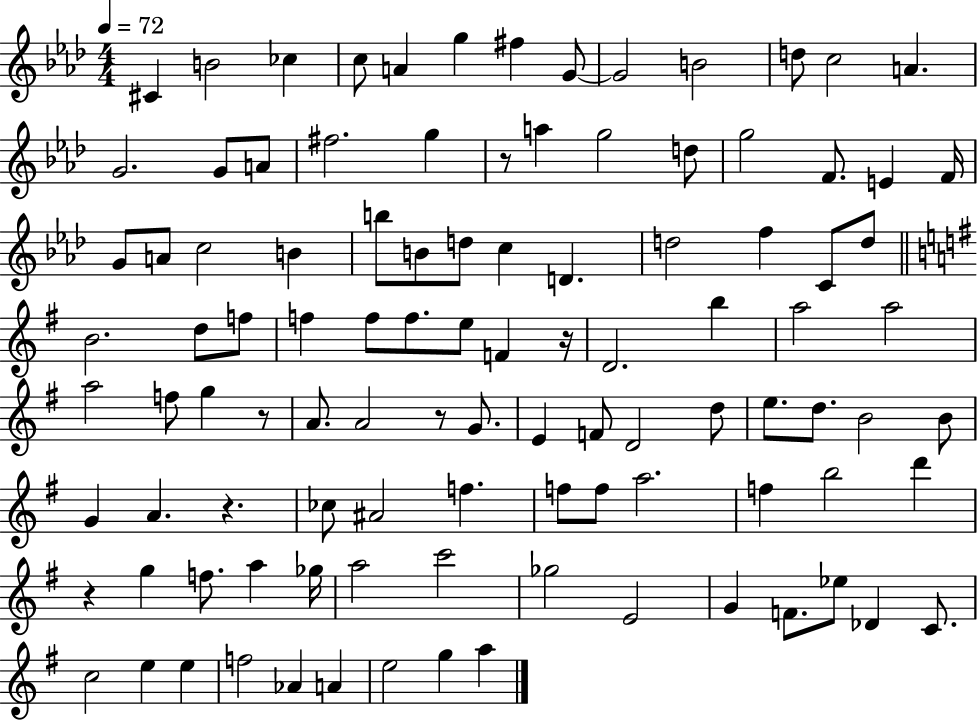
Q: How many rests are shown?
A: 6